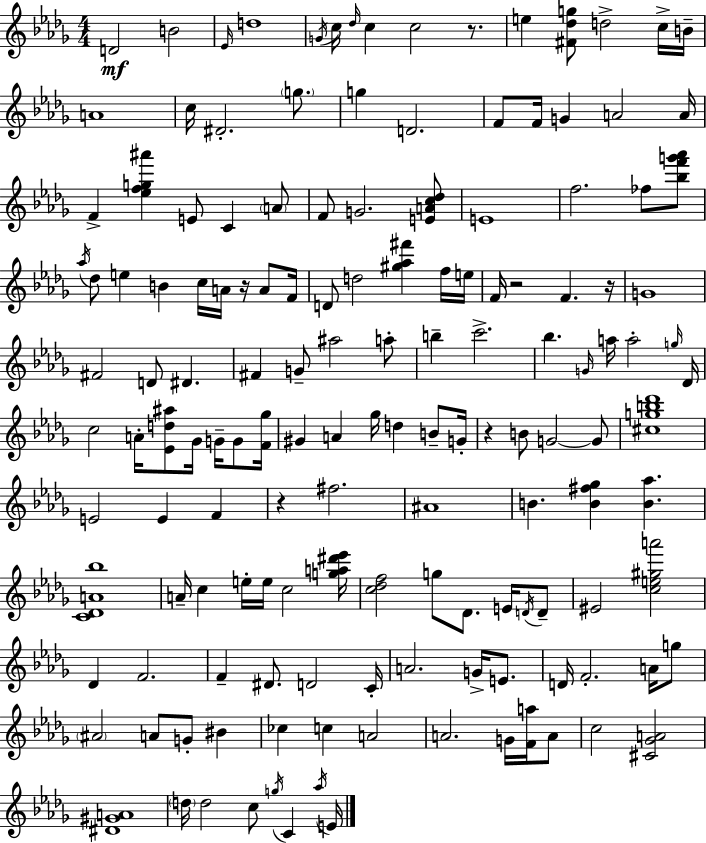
{
  \clef treble
  \numericTimeSignature
  \time 4/4
  \key bes \minor
  d'2\mf b'2 | \grace { ees'16 } d''1 | \acciaccatura { g'16 } c''16 \grace { des''16 } c''4 c''2 r8. | e''4 <fis' des'' g''>8 d''2-> c''16-> b'16-- | \break a'1 | c''16 dis'2.-. \parenthesize g''8. | g''4 d'2. | f'8 f'16 g'4 a'2 a'16 | \break f'4-> <ees'' f'' g'' ais'''>4 e'8 c'4 \parenthesize a'8 | f'8 g'2. <e' a' c'' des''>8 | e'1 | f''2. fes''8 <bes'' f''' g''' aes'''>8 | \break \acciaccatura { aes''16 } des''8 e''4 b'4 c''16 a'16 r16 a'8 f'16 | d'8 d''2 <gis'' aes'' fis'''>4 f''16 e''16 | f'16 r2 f'4. r16 | g'1 | \break fis'2 d'8 dis'4. | fis'4 g'8-- ais''2 a''8-. | b''4-- c'''2.-> | bes''4. \grace { g'16 } a''16 a''2-. \grace { g''16 } des'16 | \break c''2 a'16-. <ees' d'' ais''>8 ges'16 g'16-- g'8 <f' ges''>16 | gis'4 a'4 ges''16 d''4 b'8-- g'16-. | r4 b'8 g'2~ g'8 | <cis'' g'' b'' des'''>1 | \break e'2 e'4 f'4 | r4 fis''2. | ais'1 | b'4. <b' fis'' ges''>4 <b' aes''>4. | \break <c' des' a' bes''>1 | a'16-- c''4 e''16-. e''16 c''2 <g'' a'' dis''' ees'''>16 | <c'' des'' f''>2 g''8 des'8. e'16 \acciaccatura { d'16 } d'8-- | eis'2 <c'' e'' gis'' a'''>2 | \break des'4 f'2. | f'4-- dis'8. d'2 c'16-. | a'2. g'16-> e'8. | d'16 f'2.-. a'16 g''8 | \break \parenthesize ais'2 a'8 g'8-. bis'4 | ces''4 c''4 a'2 | a'2. g'16 <f' a''>16 a'8 | c''2 <cis' ges' a'>2 | \break <dis' gis' a'>1 | \parenthesize d''16 d''2 c''8 \acciaccatura { g''16 } c'4 \acciaccatura { aes''16 } e'16 | \bar "|."
}